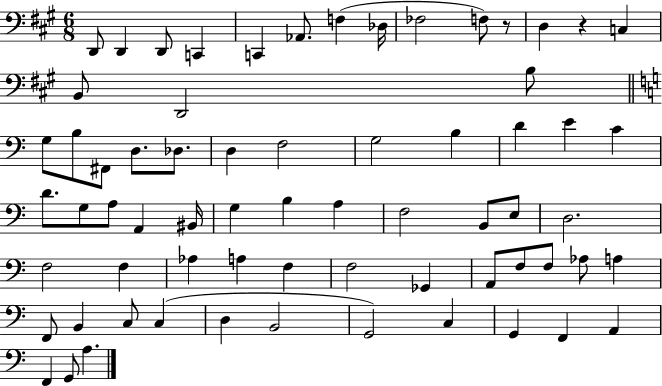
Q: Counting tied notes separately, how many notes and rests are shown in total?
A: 67